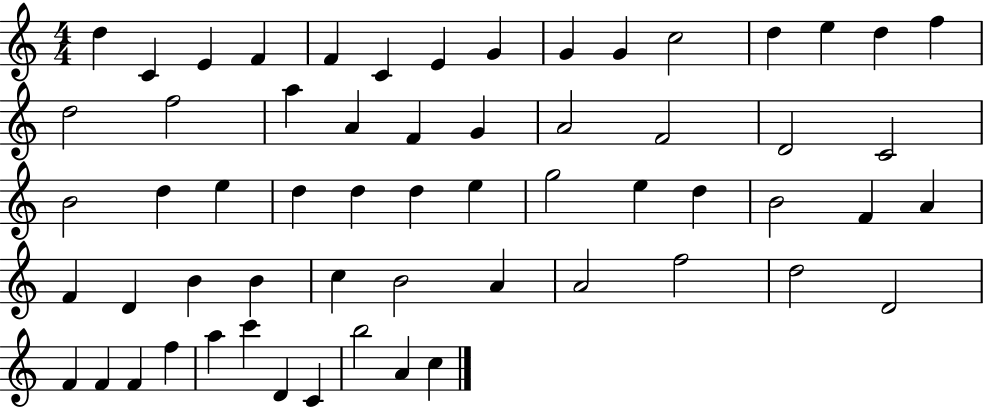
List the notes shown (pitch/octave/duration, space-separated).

D5/q C4/q E4/q F4/q F4/q C4/q E4/q G4/q G4/q G4/q C5/h D5/q E5/q D5/q F5/q D5/h F5/h A5/q A4/q F4/q G4/q A4/h F4/h D4/h C4/h B4/h D5/q E5/q D5/q D5/q D5/q E5/q G5/h E5/q D5/q B4/h F4/q A4/q F4/q D4/q B4/q B4/q C5/q B4/h A4/q A4/h F5/h D5/h D4/h F4/q F4/q F4/q F5/q A5/q C6/q D4/q C4/q B5/h A4/q C5/q